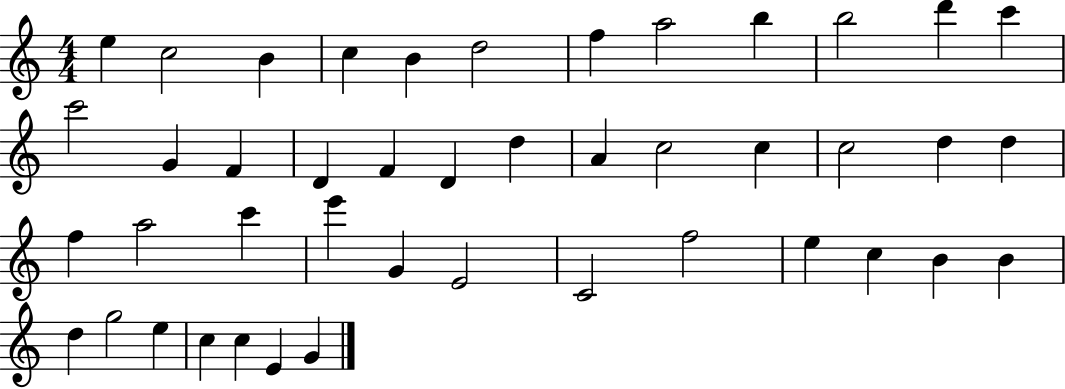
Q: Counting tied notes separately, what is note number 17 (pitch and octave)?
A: F4